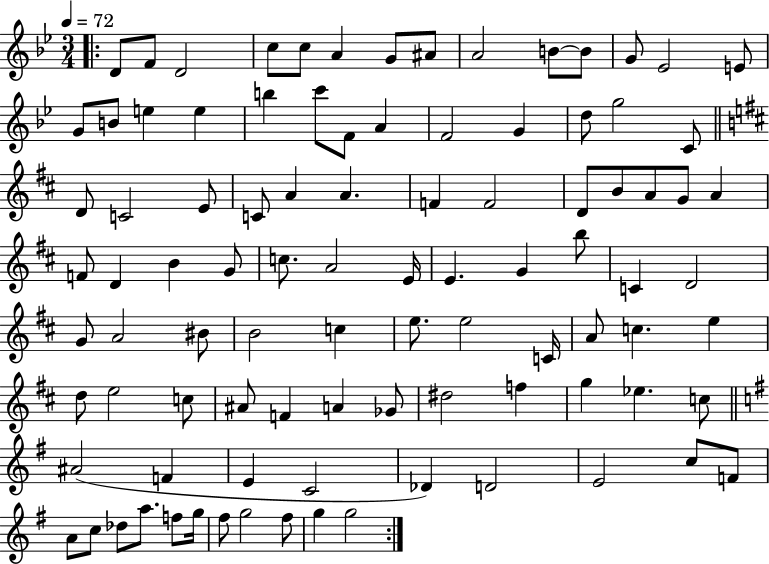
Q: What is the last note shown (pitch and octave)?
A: G5